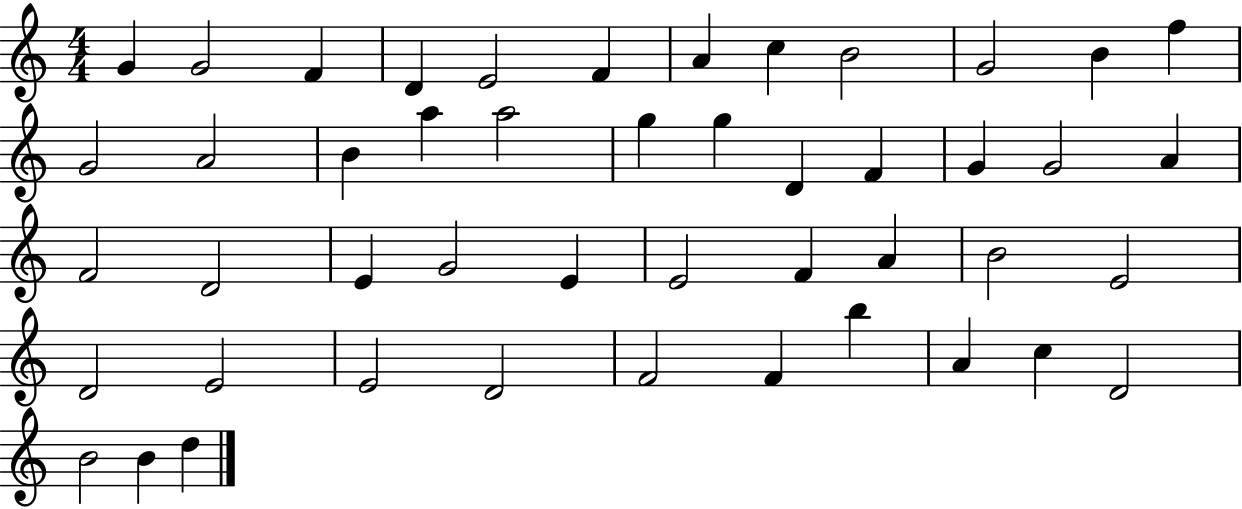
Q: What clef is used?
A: treble